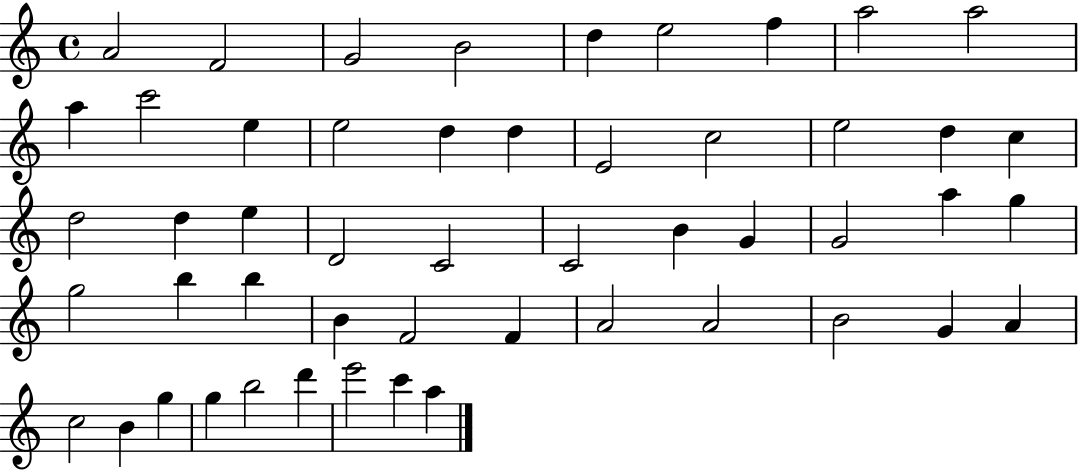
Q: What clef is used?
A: treble